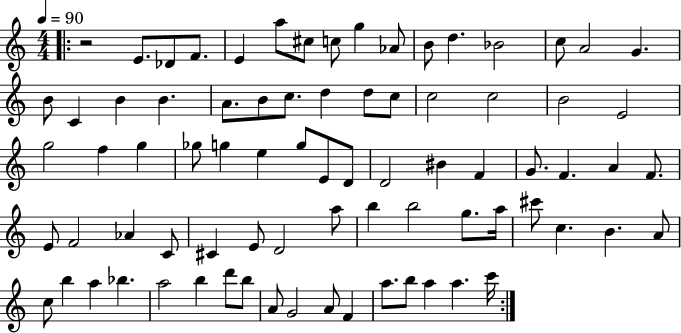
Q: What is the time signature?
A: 4/4